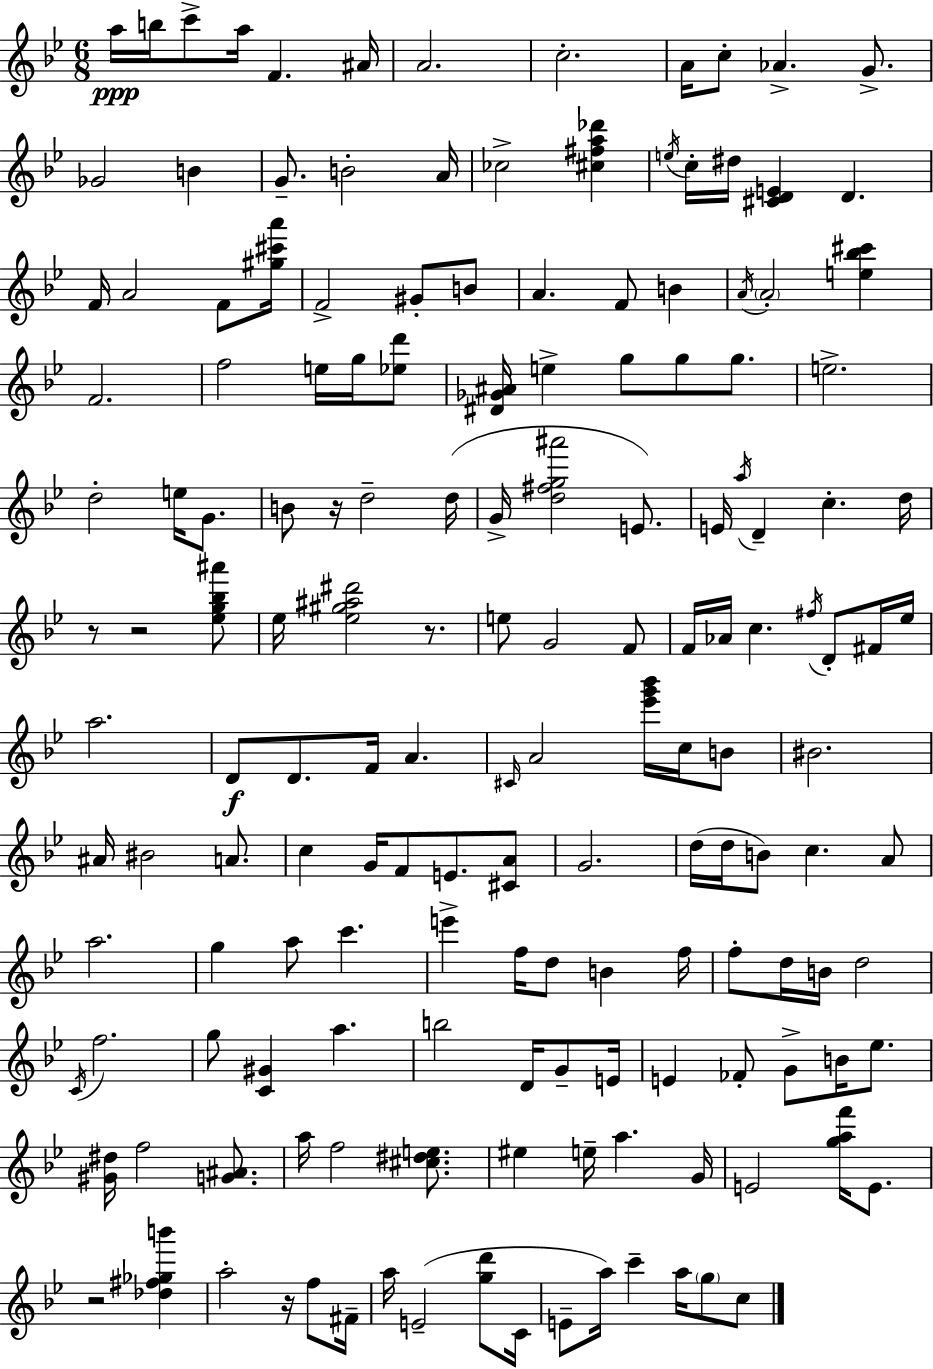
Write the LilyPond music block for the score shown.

{
  \clef treble
  \numericTimeSignature
  \time 6/8
  \key bes \major
  a''16\ppp b''16 c'''8-> a''16 f'4. ais'16 | a'2. | c''2.-. | a'16 c''8-. aes'4.-> g'8.-> | \break ges'2 b'4 | g'8.-- b'2-. a'16 | ces''2-> <cis'' fis'' a'' des'''>4 | \acciaccatura { e''16 } c''16-. dis''16 <cis' d' e'>4 d'4. | \break f'16 a'2 f'8 <gis'' cis''' a'''>16 | f'2-> gis'8-. b'8 | a'4. f'8 b'4 | \acciaccatura { a'16 } \parenthesize a'2-. <e'' bes'' cis'''>4 | \break f'2. | f''2 e''16 g''16 <ees'' d'''>8 | <dis' ges' ais'>16 e''4-> g''8 g''8 g''8. | e''2.-> | \break d''2-. e''16 g'8. | b'8 r16 d''2-- d''16( | g'16-> <d'' fis'' g'' ais'''>2 e'8.) | e'16 \acciaccatura { a''16 } d'4-- c''4.-. d''16 | \break r8 r2 <ees'' g'' bes'' ais'''>8 | ees''16 <ees'' gis'' ais'' dis'''>2 r8. | e''8 g'2 f'8 | f'16 aes'16 c''4. \acciaccatura { fis''16 } d'8-. fis'16 ees''16 | \break a''2. | d'8\f d'8. f'16 a'4. | \grace { cis'16 } a'2 <ees''' g''' bes'''>16 c''16 b'8 | bis'2. | \break ais'16 bis'2 a'8. | c''4 g'16 f'8 e'8. <cis' a'>8 | g'2. | d''16( d''16 b'8) c''4. a'8 | \break a''2. | g''4 a''8 c'''4. | e'''4-> f''16 d''8 b'4 f''16 | f''8-. d''16 b'16 d''2 | \break \acciaccatura { c'16 } f''2. | g''8 <c' gis'>4 a''4. | b''2 d'16 g'8-- e'16 | e'4 fes'8-. g'8-> b'16 ees''8. | \break <gis' dis''>16 f''2 <g' ais'>8. | a''16 f''2 <cis'' dis'' e''>8. | eis''4 e''16-- a''4. g'16 | e'2 <g'' a'' f'''>16 e'8. | \break r2 <des'' fis'' ges'' b'''>4 | a''2-. r16 f''8 fis'16-- | a''16 e'2--( <g'' d'''>8 c'16 | e'8-- a''16) c'''4-- a''16 \parenthesize g''8 c''8 | \break \bar "|."
}